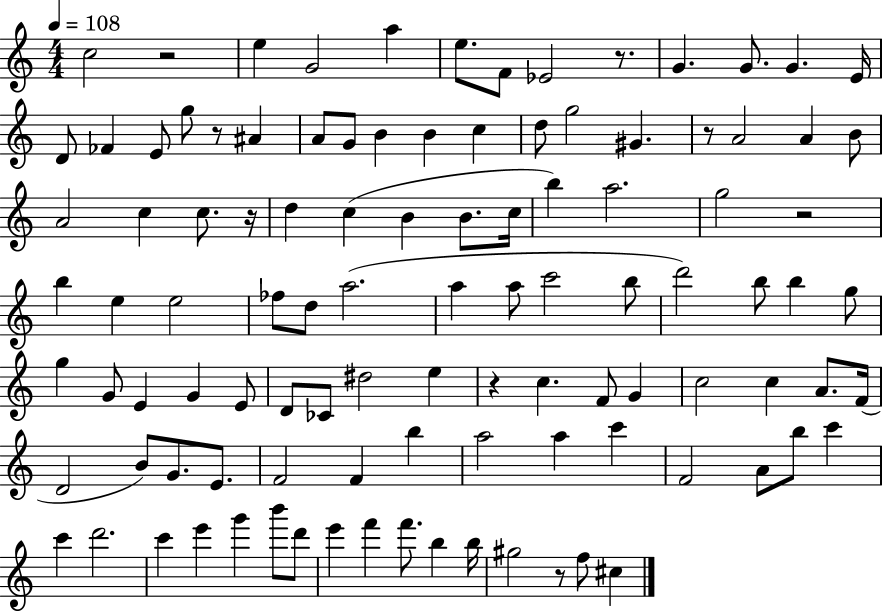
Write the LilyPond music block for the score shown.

{
  \clef treble
  \numericTimeSignature
  \time 4/4
  \key c \major
  \tempo 4 = 108
  c''2 r2 | e''4 g'2 a''4 | e''8. f'8 ees'2 r8. | g'4. g'8. g'4. e'16 | \break d'8 fes'4 e'8 g''8 r8 ais'4 | a'8 g'8 b'4 b'4 c''4 | d''8 g''2 gis'4. | r8 a'2 a'4 b'8 | \break a'2 c''4 c''8. r16 | d''4 c''4( b'4 b'8. c''16 | b''4) a''2. | g''2 r2 | \break b''4 e''4 e''2 | fes''8 d''8 a''2.( | a''4 a''8 c'''2 b''8 | d'''2) b''8 b''4 g''8 | \break g''4 g'8 e'4 g'4 e'8 | d'8 ces'8 dis''2 e''4 | r4 c''4. f'8 g'4 | c''2 c''4 a'8. f'16( | \break d'2 b'8) g'8. e'8. | f'2 f'4 b''4 | a''2 a''4 c'''4 | f'2 a'8 b''8 c'''4 | \break c'''4 d'''2. | c'''4 e'''4 g'''4 b'''8 d'''8 | e'''4 f'''4 f'''8. b''4 b''16 | gis''2 r8 f''8 cis''4 | \break \bar "|."
}